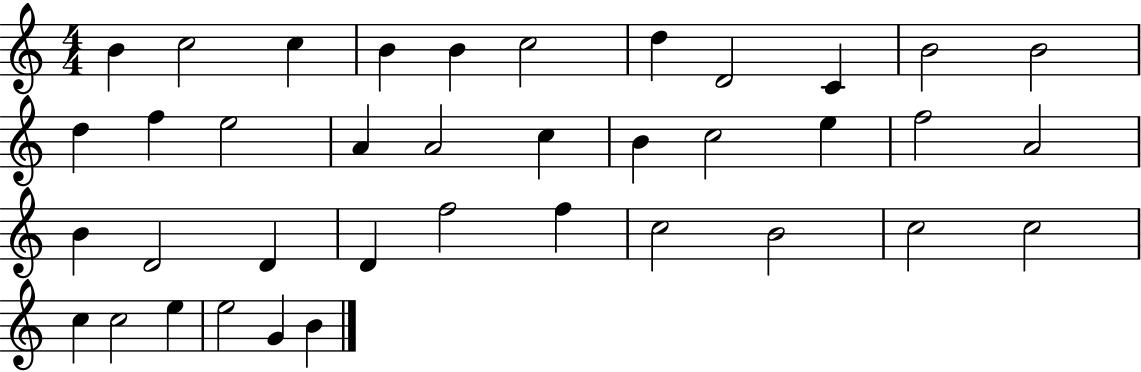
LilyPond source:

{
  \clef treble
  \numericTimeSignature
  \time 4/4
  \key c \major
  b'4 c''2 c''4 | b'4 b'4 c''2 | d''4 d'2 c'4 | b'2 b'2 | \break d''4 f''4 e''2 | a'4 a'2 c''4 | b'4 c''2 e''4 | f''2 a'2 | \break b'4 d'2 d'4 | d'4 f''2 f''4 | c''2 b'2 | c''2 c''2 | \break c''4 c''2 e''4 | e''2 g'4 b'4 | \bar "|."
}